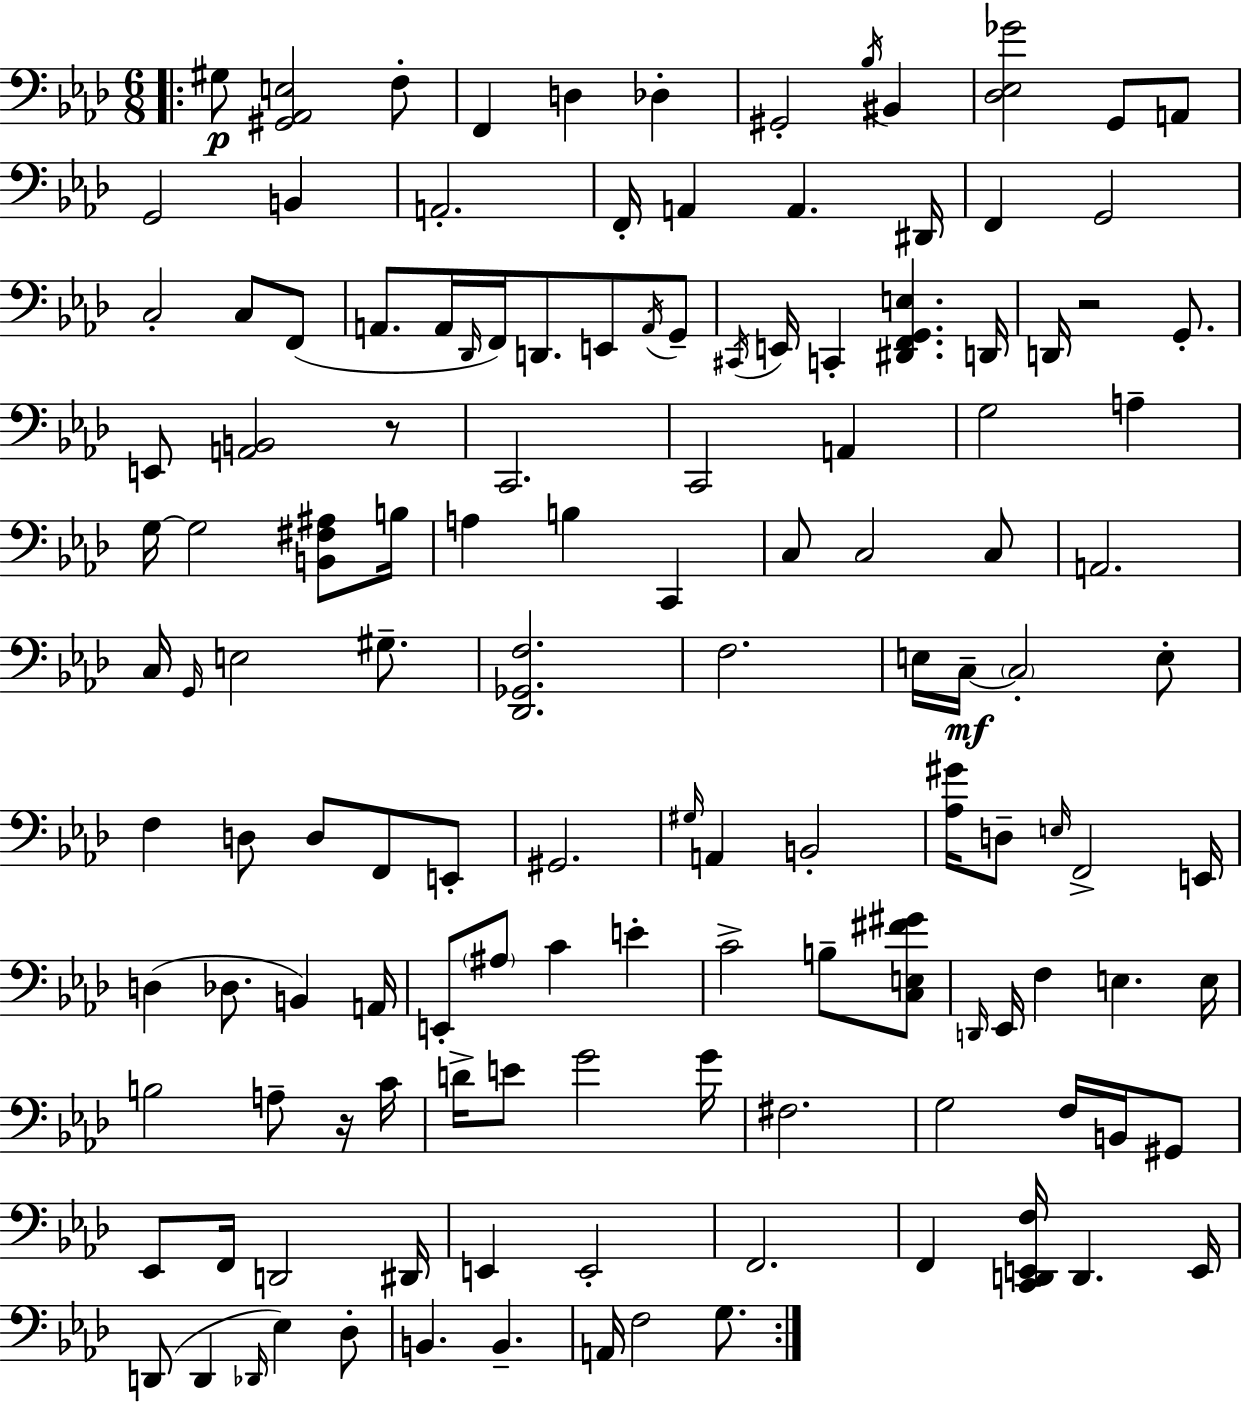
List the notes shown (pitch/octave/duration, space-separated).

G#3/e [G#2,Ab2,E3]/h F3/e F2/q D3/q Db3/q G#2/h {Bb3/s} B#2/q [Db3,Eb3,Gb4]/h G2/e A2/e G2/h B2/q A2/h. F2/s A2/q A2/q. D#2/s F2/q G2/h C3/h C3/e F2/e A2/e. A2/s {Db2/s} F2/s D2/e. E2/e {A2/s} G2/e {C#2/s} E2/s C2/q [D#2,F2,G2,E3]/q. D2/s D2/s R/h G2/e. E2/e [A2,B2]/h R/e C2/h. C2/h A2/q G3/h A3/q G3/s G3/h [B2,F#3,A#3]/e B3/s A3/q B3/q C2/q C3/e C3/h C3/e A2/h. C3/s {G2/s} E3/h G#3/e. [Db2,Gb2,F3]/h. F3/h. E3/s C3/s C3/h E3/e F3/q D3/e D3/e F2/e E2/e G#2/h. {G#3/s} A2/q B2/h [Ab3,G#4]/s D3/e {E3/s} F2/h E2/s D3/q Db3/e. B2/q A2/s E2/e A#3/e C4/q E4/q C4/h B3/e [C3,E3,F#4,G#4]/e {D2/s} Eb2/s F3/q E3/q. E3/s B3/h A3/e R/s C4/s D4/s E4/e G4/h G4/s F#3/h. G3/h F3/s B2/s G#2/e Eb2/e F2/s D2/h D#2/s E2/q E2/h F2/h. F2/q [C2,D2,E2,F3]/s D2/q. E2/s D2/e D2/q {Db2/s} Eb3/q Db3/e B2/q. B2/q. A2/s F3/h G3/e.